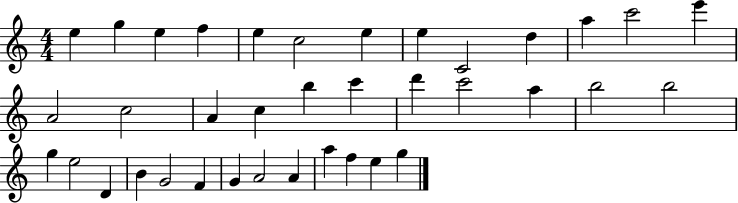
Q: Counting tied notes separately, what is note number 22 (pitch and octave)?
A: A5